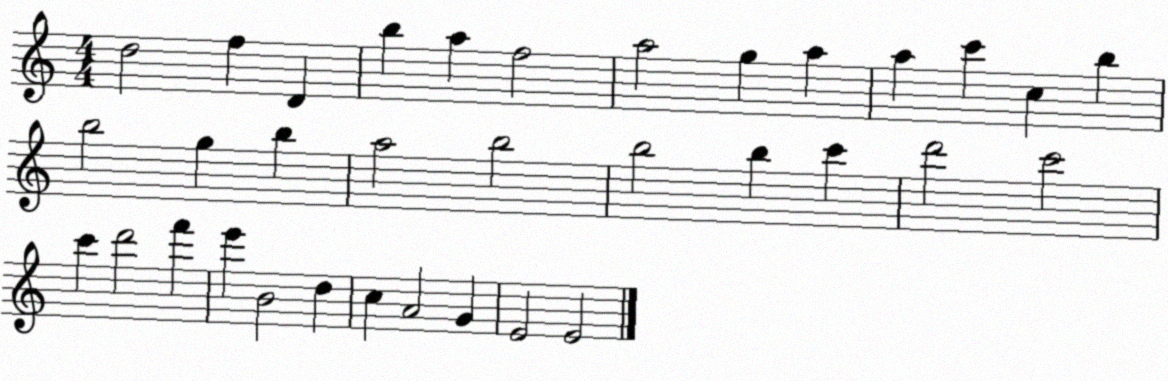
X:1
T:
M:4/4
L:1/8
K:C
d4 f2 D2 | b2 a2 f4 | a4 g2 a2 | a2 c'2 c2 b2 |
b4 g2 b2 | a4 b4 | b4 b2 c'2 | d'4 c'4 |
c'2 d'4 f'2 | e'2 B4 d2 | c2 A4 G2 | E4 E4 |]